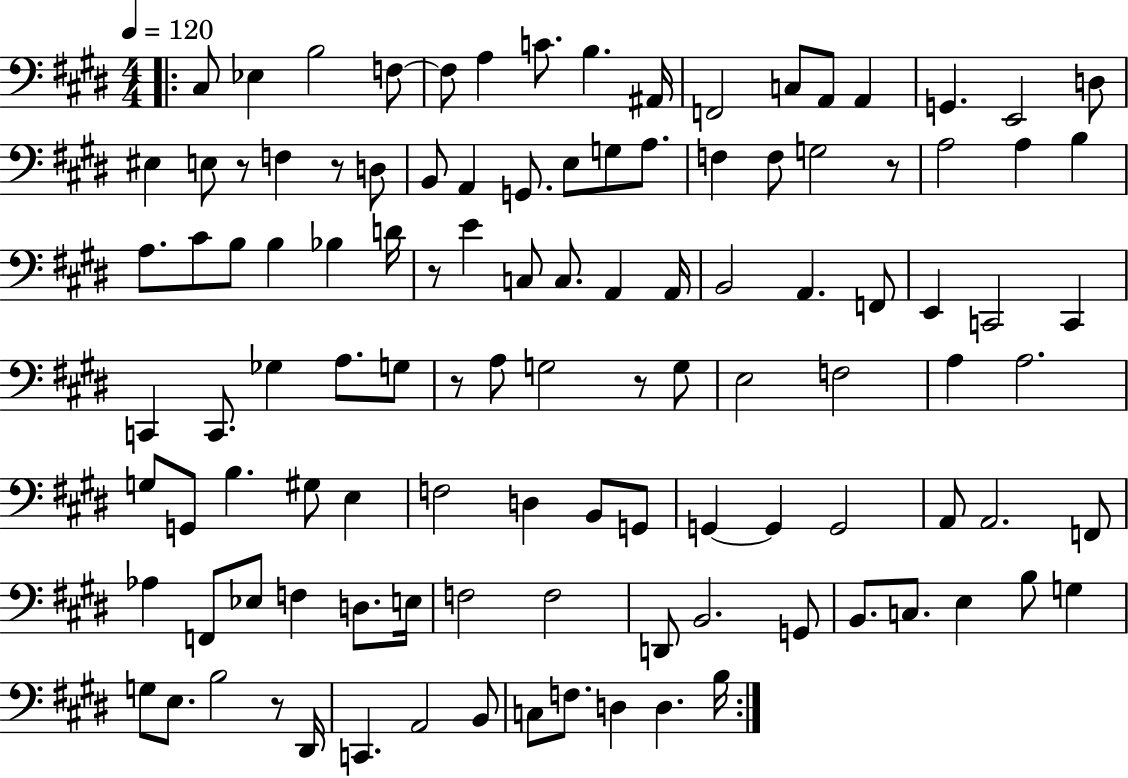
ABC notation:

X:1
T:
M:4/4
L:1/8
Q:1/4=120
K:E clef=bass
|: C, _E,2 B,4 =F,- | =F, A,2 =C3/2 B,3 ^A,,/2 | =F,,4 =C, A,, A,,2 | =G,,3 E,,4 =D, |
^E,2 =E, z =F,2 z =D, | B,, A,,2 =G,,3/2 E, =G, A,3/2 | =F,2 =F, =G,4 z | A,4 A,2 B,2 |
A,3/2 C B, B,2 _B,2 =D/2 | z E2 =C, =C,3/2 A,,2 A,,/2 | B,,4 A,,3 =F,, | E,,2 =C,,4 =C,,2 |
=C,,2 =C,,3/2 _G,2 A,3/2 =G, | z A, =G,4 z =G, | E,4 =F,4 | A,2 A,6 |
=G, =G,, B,3 ^G, E,2 | =F,4 =D,2 B,, =G,, | =G,,2- =G,,2 =G,,4 | A,, A,,6 =F,, |
_A,2 =F,, _E, =F,2 =D,3/2 =E,/2 | =F,4 =F,4 | =D,, B,,6 =G,, | B,,3/2 =C,3/2 E,2 B, =G,2 |
=G, E,3/2 B,4 z D,,/2 | =C,,3 A,,4 B,, | =C, =F,3/2 =D,2 =D,3 B,/2 :|